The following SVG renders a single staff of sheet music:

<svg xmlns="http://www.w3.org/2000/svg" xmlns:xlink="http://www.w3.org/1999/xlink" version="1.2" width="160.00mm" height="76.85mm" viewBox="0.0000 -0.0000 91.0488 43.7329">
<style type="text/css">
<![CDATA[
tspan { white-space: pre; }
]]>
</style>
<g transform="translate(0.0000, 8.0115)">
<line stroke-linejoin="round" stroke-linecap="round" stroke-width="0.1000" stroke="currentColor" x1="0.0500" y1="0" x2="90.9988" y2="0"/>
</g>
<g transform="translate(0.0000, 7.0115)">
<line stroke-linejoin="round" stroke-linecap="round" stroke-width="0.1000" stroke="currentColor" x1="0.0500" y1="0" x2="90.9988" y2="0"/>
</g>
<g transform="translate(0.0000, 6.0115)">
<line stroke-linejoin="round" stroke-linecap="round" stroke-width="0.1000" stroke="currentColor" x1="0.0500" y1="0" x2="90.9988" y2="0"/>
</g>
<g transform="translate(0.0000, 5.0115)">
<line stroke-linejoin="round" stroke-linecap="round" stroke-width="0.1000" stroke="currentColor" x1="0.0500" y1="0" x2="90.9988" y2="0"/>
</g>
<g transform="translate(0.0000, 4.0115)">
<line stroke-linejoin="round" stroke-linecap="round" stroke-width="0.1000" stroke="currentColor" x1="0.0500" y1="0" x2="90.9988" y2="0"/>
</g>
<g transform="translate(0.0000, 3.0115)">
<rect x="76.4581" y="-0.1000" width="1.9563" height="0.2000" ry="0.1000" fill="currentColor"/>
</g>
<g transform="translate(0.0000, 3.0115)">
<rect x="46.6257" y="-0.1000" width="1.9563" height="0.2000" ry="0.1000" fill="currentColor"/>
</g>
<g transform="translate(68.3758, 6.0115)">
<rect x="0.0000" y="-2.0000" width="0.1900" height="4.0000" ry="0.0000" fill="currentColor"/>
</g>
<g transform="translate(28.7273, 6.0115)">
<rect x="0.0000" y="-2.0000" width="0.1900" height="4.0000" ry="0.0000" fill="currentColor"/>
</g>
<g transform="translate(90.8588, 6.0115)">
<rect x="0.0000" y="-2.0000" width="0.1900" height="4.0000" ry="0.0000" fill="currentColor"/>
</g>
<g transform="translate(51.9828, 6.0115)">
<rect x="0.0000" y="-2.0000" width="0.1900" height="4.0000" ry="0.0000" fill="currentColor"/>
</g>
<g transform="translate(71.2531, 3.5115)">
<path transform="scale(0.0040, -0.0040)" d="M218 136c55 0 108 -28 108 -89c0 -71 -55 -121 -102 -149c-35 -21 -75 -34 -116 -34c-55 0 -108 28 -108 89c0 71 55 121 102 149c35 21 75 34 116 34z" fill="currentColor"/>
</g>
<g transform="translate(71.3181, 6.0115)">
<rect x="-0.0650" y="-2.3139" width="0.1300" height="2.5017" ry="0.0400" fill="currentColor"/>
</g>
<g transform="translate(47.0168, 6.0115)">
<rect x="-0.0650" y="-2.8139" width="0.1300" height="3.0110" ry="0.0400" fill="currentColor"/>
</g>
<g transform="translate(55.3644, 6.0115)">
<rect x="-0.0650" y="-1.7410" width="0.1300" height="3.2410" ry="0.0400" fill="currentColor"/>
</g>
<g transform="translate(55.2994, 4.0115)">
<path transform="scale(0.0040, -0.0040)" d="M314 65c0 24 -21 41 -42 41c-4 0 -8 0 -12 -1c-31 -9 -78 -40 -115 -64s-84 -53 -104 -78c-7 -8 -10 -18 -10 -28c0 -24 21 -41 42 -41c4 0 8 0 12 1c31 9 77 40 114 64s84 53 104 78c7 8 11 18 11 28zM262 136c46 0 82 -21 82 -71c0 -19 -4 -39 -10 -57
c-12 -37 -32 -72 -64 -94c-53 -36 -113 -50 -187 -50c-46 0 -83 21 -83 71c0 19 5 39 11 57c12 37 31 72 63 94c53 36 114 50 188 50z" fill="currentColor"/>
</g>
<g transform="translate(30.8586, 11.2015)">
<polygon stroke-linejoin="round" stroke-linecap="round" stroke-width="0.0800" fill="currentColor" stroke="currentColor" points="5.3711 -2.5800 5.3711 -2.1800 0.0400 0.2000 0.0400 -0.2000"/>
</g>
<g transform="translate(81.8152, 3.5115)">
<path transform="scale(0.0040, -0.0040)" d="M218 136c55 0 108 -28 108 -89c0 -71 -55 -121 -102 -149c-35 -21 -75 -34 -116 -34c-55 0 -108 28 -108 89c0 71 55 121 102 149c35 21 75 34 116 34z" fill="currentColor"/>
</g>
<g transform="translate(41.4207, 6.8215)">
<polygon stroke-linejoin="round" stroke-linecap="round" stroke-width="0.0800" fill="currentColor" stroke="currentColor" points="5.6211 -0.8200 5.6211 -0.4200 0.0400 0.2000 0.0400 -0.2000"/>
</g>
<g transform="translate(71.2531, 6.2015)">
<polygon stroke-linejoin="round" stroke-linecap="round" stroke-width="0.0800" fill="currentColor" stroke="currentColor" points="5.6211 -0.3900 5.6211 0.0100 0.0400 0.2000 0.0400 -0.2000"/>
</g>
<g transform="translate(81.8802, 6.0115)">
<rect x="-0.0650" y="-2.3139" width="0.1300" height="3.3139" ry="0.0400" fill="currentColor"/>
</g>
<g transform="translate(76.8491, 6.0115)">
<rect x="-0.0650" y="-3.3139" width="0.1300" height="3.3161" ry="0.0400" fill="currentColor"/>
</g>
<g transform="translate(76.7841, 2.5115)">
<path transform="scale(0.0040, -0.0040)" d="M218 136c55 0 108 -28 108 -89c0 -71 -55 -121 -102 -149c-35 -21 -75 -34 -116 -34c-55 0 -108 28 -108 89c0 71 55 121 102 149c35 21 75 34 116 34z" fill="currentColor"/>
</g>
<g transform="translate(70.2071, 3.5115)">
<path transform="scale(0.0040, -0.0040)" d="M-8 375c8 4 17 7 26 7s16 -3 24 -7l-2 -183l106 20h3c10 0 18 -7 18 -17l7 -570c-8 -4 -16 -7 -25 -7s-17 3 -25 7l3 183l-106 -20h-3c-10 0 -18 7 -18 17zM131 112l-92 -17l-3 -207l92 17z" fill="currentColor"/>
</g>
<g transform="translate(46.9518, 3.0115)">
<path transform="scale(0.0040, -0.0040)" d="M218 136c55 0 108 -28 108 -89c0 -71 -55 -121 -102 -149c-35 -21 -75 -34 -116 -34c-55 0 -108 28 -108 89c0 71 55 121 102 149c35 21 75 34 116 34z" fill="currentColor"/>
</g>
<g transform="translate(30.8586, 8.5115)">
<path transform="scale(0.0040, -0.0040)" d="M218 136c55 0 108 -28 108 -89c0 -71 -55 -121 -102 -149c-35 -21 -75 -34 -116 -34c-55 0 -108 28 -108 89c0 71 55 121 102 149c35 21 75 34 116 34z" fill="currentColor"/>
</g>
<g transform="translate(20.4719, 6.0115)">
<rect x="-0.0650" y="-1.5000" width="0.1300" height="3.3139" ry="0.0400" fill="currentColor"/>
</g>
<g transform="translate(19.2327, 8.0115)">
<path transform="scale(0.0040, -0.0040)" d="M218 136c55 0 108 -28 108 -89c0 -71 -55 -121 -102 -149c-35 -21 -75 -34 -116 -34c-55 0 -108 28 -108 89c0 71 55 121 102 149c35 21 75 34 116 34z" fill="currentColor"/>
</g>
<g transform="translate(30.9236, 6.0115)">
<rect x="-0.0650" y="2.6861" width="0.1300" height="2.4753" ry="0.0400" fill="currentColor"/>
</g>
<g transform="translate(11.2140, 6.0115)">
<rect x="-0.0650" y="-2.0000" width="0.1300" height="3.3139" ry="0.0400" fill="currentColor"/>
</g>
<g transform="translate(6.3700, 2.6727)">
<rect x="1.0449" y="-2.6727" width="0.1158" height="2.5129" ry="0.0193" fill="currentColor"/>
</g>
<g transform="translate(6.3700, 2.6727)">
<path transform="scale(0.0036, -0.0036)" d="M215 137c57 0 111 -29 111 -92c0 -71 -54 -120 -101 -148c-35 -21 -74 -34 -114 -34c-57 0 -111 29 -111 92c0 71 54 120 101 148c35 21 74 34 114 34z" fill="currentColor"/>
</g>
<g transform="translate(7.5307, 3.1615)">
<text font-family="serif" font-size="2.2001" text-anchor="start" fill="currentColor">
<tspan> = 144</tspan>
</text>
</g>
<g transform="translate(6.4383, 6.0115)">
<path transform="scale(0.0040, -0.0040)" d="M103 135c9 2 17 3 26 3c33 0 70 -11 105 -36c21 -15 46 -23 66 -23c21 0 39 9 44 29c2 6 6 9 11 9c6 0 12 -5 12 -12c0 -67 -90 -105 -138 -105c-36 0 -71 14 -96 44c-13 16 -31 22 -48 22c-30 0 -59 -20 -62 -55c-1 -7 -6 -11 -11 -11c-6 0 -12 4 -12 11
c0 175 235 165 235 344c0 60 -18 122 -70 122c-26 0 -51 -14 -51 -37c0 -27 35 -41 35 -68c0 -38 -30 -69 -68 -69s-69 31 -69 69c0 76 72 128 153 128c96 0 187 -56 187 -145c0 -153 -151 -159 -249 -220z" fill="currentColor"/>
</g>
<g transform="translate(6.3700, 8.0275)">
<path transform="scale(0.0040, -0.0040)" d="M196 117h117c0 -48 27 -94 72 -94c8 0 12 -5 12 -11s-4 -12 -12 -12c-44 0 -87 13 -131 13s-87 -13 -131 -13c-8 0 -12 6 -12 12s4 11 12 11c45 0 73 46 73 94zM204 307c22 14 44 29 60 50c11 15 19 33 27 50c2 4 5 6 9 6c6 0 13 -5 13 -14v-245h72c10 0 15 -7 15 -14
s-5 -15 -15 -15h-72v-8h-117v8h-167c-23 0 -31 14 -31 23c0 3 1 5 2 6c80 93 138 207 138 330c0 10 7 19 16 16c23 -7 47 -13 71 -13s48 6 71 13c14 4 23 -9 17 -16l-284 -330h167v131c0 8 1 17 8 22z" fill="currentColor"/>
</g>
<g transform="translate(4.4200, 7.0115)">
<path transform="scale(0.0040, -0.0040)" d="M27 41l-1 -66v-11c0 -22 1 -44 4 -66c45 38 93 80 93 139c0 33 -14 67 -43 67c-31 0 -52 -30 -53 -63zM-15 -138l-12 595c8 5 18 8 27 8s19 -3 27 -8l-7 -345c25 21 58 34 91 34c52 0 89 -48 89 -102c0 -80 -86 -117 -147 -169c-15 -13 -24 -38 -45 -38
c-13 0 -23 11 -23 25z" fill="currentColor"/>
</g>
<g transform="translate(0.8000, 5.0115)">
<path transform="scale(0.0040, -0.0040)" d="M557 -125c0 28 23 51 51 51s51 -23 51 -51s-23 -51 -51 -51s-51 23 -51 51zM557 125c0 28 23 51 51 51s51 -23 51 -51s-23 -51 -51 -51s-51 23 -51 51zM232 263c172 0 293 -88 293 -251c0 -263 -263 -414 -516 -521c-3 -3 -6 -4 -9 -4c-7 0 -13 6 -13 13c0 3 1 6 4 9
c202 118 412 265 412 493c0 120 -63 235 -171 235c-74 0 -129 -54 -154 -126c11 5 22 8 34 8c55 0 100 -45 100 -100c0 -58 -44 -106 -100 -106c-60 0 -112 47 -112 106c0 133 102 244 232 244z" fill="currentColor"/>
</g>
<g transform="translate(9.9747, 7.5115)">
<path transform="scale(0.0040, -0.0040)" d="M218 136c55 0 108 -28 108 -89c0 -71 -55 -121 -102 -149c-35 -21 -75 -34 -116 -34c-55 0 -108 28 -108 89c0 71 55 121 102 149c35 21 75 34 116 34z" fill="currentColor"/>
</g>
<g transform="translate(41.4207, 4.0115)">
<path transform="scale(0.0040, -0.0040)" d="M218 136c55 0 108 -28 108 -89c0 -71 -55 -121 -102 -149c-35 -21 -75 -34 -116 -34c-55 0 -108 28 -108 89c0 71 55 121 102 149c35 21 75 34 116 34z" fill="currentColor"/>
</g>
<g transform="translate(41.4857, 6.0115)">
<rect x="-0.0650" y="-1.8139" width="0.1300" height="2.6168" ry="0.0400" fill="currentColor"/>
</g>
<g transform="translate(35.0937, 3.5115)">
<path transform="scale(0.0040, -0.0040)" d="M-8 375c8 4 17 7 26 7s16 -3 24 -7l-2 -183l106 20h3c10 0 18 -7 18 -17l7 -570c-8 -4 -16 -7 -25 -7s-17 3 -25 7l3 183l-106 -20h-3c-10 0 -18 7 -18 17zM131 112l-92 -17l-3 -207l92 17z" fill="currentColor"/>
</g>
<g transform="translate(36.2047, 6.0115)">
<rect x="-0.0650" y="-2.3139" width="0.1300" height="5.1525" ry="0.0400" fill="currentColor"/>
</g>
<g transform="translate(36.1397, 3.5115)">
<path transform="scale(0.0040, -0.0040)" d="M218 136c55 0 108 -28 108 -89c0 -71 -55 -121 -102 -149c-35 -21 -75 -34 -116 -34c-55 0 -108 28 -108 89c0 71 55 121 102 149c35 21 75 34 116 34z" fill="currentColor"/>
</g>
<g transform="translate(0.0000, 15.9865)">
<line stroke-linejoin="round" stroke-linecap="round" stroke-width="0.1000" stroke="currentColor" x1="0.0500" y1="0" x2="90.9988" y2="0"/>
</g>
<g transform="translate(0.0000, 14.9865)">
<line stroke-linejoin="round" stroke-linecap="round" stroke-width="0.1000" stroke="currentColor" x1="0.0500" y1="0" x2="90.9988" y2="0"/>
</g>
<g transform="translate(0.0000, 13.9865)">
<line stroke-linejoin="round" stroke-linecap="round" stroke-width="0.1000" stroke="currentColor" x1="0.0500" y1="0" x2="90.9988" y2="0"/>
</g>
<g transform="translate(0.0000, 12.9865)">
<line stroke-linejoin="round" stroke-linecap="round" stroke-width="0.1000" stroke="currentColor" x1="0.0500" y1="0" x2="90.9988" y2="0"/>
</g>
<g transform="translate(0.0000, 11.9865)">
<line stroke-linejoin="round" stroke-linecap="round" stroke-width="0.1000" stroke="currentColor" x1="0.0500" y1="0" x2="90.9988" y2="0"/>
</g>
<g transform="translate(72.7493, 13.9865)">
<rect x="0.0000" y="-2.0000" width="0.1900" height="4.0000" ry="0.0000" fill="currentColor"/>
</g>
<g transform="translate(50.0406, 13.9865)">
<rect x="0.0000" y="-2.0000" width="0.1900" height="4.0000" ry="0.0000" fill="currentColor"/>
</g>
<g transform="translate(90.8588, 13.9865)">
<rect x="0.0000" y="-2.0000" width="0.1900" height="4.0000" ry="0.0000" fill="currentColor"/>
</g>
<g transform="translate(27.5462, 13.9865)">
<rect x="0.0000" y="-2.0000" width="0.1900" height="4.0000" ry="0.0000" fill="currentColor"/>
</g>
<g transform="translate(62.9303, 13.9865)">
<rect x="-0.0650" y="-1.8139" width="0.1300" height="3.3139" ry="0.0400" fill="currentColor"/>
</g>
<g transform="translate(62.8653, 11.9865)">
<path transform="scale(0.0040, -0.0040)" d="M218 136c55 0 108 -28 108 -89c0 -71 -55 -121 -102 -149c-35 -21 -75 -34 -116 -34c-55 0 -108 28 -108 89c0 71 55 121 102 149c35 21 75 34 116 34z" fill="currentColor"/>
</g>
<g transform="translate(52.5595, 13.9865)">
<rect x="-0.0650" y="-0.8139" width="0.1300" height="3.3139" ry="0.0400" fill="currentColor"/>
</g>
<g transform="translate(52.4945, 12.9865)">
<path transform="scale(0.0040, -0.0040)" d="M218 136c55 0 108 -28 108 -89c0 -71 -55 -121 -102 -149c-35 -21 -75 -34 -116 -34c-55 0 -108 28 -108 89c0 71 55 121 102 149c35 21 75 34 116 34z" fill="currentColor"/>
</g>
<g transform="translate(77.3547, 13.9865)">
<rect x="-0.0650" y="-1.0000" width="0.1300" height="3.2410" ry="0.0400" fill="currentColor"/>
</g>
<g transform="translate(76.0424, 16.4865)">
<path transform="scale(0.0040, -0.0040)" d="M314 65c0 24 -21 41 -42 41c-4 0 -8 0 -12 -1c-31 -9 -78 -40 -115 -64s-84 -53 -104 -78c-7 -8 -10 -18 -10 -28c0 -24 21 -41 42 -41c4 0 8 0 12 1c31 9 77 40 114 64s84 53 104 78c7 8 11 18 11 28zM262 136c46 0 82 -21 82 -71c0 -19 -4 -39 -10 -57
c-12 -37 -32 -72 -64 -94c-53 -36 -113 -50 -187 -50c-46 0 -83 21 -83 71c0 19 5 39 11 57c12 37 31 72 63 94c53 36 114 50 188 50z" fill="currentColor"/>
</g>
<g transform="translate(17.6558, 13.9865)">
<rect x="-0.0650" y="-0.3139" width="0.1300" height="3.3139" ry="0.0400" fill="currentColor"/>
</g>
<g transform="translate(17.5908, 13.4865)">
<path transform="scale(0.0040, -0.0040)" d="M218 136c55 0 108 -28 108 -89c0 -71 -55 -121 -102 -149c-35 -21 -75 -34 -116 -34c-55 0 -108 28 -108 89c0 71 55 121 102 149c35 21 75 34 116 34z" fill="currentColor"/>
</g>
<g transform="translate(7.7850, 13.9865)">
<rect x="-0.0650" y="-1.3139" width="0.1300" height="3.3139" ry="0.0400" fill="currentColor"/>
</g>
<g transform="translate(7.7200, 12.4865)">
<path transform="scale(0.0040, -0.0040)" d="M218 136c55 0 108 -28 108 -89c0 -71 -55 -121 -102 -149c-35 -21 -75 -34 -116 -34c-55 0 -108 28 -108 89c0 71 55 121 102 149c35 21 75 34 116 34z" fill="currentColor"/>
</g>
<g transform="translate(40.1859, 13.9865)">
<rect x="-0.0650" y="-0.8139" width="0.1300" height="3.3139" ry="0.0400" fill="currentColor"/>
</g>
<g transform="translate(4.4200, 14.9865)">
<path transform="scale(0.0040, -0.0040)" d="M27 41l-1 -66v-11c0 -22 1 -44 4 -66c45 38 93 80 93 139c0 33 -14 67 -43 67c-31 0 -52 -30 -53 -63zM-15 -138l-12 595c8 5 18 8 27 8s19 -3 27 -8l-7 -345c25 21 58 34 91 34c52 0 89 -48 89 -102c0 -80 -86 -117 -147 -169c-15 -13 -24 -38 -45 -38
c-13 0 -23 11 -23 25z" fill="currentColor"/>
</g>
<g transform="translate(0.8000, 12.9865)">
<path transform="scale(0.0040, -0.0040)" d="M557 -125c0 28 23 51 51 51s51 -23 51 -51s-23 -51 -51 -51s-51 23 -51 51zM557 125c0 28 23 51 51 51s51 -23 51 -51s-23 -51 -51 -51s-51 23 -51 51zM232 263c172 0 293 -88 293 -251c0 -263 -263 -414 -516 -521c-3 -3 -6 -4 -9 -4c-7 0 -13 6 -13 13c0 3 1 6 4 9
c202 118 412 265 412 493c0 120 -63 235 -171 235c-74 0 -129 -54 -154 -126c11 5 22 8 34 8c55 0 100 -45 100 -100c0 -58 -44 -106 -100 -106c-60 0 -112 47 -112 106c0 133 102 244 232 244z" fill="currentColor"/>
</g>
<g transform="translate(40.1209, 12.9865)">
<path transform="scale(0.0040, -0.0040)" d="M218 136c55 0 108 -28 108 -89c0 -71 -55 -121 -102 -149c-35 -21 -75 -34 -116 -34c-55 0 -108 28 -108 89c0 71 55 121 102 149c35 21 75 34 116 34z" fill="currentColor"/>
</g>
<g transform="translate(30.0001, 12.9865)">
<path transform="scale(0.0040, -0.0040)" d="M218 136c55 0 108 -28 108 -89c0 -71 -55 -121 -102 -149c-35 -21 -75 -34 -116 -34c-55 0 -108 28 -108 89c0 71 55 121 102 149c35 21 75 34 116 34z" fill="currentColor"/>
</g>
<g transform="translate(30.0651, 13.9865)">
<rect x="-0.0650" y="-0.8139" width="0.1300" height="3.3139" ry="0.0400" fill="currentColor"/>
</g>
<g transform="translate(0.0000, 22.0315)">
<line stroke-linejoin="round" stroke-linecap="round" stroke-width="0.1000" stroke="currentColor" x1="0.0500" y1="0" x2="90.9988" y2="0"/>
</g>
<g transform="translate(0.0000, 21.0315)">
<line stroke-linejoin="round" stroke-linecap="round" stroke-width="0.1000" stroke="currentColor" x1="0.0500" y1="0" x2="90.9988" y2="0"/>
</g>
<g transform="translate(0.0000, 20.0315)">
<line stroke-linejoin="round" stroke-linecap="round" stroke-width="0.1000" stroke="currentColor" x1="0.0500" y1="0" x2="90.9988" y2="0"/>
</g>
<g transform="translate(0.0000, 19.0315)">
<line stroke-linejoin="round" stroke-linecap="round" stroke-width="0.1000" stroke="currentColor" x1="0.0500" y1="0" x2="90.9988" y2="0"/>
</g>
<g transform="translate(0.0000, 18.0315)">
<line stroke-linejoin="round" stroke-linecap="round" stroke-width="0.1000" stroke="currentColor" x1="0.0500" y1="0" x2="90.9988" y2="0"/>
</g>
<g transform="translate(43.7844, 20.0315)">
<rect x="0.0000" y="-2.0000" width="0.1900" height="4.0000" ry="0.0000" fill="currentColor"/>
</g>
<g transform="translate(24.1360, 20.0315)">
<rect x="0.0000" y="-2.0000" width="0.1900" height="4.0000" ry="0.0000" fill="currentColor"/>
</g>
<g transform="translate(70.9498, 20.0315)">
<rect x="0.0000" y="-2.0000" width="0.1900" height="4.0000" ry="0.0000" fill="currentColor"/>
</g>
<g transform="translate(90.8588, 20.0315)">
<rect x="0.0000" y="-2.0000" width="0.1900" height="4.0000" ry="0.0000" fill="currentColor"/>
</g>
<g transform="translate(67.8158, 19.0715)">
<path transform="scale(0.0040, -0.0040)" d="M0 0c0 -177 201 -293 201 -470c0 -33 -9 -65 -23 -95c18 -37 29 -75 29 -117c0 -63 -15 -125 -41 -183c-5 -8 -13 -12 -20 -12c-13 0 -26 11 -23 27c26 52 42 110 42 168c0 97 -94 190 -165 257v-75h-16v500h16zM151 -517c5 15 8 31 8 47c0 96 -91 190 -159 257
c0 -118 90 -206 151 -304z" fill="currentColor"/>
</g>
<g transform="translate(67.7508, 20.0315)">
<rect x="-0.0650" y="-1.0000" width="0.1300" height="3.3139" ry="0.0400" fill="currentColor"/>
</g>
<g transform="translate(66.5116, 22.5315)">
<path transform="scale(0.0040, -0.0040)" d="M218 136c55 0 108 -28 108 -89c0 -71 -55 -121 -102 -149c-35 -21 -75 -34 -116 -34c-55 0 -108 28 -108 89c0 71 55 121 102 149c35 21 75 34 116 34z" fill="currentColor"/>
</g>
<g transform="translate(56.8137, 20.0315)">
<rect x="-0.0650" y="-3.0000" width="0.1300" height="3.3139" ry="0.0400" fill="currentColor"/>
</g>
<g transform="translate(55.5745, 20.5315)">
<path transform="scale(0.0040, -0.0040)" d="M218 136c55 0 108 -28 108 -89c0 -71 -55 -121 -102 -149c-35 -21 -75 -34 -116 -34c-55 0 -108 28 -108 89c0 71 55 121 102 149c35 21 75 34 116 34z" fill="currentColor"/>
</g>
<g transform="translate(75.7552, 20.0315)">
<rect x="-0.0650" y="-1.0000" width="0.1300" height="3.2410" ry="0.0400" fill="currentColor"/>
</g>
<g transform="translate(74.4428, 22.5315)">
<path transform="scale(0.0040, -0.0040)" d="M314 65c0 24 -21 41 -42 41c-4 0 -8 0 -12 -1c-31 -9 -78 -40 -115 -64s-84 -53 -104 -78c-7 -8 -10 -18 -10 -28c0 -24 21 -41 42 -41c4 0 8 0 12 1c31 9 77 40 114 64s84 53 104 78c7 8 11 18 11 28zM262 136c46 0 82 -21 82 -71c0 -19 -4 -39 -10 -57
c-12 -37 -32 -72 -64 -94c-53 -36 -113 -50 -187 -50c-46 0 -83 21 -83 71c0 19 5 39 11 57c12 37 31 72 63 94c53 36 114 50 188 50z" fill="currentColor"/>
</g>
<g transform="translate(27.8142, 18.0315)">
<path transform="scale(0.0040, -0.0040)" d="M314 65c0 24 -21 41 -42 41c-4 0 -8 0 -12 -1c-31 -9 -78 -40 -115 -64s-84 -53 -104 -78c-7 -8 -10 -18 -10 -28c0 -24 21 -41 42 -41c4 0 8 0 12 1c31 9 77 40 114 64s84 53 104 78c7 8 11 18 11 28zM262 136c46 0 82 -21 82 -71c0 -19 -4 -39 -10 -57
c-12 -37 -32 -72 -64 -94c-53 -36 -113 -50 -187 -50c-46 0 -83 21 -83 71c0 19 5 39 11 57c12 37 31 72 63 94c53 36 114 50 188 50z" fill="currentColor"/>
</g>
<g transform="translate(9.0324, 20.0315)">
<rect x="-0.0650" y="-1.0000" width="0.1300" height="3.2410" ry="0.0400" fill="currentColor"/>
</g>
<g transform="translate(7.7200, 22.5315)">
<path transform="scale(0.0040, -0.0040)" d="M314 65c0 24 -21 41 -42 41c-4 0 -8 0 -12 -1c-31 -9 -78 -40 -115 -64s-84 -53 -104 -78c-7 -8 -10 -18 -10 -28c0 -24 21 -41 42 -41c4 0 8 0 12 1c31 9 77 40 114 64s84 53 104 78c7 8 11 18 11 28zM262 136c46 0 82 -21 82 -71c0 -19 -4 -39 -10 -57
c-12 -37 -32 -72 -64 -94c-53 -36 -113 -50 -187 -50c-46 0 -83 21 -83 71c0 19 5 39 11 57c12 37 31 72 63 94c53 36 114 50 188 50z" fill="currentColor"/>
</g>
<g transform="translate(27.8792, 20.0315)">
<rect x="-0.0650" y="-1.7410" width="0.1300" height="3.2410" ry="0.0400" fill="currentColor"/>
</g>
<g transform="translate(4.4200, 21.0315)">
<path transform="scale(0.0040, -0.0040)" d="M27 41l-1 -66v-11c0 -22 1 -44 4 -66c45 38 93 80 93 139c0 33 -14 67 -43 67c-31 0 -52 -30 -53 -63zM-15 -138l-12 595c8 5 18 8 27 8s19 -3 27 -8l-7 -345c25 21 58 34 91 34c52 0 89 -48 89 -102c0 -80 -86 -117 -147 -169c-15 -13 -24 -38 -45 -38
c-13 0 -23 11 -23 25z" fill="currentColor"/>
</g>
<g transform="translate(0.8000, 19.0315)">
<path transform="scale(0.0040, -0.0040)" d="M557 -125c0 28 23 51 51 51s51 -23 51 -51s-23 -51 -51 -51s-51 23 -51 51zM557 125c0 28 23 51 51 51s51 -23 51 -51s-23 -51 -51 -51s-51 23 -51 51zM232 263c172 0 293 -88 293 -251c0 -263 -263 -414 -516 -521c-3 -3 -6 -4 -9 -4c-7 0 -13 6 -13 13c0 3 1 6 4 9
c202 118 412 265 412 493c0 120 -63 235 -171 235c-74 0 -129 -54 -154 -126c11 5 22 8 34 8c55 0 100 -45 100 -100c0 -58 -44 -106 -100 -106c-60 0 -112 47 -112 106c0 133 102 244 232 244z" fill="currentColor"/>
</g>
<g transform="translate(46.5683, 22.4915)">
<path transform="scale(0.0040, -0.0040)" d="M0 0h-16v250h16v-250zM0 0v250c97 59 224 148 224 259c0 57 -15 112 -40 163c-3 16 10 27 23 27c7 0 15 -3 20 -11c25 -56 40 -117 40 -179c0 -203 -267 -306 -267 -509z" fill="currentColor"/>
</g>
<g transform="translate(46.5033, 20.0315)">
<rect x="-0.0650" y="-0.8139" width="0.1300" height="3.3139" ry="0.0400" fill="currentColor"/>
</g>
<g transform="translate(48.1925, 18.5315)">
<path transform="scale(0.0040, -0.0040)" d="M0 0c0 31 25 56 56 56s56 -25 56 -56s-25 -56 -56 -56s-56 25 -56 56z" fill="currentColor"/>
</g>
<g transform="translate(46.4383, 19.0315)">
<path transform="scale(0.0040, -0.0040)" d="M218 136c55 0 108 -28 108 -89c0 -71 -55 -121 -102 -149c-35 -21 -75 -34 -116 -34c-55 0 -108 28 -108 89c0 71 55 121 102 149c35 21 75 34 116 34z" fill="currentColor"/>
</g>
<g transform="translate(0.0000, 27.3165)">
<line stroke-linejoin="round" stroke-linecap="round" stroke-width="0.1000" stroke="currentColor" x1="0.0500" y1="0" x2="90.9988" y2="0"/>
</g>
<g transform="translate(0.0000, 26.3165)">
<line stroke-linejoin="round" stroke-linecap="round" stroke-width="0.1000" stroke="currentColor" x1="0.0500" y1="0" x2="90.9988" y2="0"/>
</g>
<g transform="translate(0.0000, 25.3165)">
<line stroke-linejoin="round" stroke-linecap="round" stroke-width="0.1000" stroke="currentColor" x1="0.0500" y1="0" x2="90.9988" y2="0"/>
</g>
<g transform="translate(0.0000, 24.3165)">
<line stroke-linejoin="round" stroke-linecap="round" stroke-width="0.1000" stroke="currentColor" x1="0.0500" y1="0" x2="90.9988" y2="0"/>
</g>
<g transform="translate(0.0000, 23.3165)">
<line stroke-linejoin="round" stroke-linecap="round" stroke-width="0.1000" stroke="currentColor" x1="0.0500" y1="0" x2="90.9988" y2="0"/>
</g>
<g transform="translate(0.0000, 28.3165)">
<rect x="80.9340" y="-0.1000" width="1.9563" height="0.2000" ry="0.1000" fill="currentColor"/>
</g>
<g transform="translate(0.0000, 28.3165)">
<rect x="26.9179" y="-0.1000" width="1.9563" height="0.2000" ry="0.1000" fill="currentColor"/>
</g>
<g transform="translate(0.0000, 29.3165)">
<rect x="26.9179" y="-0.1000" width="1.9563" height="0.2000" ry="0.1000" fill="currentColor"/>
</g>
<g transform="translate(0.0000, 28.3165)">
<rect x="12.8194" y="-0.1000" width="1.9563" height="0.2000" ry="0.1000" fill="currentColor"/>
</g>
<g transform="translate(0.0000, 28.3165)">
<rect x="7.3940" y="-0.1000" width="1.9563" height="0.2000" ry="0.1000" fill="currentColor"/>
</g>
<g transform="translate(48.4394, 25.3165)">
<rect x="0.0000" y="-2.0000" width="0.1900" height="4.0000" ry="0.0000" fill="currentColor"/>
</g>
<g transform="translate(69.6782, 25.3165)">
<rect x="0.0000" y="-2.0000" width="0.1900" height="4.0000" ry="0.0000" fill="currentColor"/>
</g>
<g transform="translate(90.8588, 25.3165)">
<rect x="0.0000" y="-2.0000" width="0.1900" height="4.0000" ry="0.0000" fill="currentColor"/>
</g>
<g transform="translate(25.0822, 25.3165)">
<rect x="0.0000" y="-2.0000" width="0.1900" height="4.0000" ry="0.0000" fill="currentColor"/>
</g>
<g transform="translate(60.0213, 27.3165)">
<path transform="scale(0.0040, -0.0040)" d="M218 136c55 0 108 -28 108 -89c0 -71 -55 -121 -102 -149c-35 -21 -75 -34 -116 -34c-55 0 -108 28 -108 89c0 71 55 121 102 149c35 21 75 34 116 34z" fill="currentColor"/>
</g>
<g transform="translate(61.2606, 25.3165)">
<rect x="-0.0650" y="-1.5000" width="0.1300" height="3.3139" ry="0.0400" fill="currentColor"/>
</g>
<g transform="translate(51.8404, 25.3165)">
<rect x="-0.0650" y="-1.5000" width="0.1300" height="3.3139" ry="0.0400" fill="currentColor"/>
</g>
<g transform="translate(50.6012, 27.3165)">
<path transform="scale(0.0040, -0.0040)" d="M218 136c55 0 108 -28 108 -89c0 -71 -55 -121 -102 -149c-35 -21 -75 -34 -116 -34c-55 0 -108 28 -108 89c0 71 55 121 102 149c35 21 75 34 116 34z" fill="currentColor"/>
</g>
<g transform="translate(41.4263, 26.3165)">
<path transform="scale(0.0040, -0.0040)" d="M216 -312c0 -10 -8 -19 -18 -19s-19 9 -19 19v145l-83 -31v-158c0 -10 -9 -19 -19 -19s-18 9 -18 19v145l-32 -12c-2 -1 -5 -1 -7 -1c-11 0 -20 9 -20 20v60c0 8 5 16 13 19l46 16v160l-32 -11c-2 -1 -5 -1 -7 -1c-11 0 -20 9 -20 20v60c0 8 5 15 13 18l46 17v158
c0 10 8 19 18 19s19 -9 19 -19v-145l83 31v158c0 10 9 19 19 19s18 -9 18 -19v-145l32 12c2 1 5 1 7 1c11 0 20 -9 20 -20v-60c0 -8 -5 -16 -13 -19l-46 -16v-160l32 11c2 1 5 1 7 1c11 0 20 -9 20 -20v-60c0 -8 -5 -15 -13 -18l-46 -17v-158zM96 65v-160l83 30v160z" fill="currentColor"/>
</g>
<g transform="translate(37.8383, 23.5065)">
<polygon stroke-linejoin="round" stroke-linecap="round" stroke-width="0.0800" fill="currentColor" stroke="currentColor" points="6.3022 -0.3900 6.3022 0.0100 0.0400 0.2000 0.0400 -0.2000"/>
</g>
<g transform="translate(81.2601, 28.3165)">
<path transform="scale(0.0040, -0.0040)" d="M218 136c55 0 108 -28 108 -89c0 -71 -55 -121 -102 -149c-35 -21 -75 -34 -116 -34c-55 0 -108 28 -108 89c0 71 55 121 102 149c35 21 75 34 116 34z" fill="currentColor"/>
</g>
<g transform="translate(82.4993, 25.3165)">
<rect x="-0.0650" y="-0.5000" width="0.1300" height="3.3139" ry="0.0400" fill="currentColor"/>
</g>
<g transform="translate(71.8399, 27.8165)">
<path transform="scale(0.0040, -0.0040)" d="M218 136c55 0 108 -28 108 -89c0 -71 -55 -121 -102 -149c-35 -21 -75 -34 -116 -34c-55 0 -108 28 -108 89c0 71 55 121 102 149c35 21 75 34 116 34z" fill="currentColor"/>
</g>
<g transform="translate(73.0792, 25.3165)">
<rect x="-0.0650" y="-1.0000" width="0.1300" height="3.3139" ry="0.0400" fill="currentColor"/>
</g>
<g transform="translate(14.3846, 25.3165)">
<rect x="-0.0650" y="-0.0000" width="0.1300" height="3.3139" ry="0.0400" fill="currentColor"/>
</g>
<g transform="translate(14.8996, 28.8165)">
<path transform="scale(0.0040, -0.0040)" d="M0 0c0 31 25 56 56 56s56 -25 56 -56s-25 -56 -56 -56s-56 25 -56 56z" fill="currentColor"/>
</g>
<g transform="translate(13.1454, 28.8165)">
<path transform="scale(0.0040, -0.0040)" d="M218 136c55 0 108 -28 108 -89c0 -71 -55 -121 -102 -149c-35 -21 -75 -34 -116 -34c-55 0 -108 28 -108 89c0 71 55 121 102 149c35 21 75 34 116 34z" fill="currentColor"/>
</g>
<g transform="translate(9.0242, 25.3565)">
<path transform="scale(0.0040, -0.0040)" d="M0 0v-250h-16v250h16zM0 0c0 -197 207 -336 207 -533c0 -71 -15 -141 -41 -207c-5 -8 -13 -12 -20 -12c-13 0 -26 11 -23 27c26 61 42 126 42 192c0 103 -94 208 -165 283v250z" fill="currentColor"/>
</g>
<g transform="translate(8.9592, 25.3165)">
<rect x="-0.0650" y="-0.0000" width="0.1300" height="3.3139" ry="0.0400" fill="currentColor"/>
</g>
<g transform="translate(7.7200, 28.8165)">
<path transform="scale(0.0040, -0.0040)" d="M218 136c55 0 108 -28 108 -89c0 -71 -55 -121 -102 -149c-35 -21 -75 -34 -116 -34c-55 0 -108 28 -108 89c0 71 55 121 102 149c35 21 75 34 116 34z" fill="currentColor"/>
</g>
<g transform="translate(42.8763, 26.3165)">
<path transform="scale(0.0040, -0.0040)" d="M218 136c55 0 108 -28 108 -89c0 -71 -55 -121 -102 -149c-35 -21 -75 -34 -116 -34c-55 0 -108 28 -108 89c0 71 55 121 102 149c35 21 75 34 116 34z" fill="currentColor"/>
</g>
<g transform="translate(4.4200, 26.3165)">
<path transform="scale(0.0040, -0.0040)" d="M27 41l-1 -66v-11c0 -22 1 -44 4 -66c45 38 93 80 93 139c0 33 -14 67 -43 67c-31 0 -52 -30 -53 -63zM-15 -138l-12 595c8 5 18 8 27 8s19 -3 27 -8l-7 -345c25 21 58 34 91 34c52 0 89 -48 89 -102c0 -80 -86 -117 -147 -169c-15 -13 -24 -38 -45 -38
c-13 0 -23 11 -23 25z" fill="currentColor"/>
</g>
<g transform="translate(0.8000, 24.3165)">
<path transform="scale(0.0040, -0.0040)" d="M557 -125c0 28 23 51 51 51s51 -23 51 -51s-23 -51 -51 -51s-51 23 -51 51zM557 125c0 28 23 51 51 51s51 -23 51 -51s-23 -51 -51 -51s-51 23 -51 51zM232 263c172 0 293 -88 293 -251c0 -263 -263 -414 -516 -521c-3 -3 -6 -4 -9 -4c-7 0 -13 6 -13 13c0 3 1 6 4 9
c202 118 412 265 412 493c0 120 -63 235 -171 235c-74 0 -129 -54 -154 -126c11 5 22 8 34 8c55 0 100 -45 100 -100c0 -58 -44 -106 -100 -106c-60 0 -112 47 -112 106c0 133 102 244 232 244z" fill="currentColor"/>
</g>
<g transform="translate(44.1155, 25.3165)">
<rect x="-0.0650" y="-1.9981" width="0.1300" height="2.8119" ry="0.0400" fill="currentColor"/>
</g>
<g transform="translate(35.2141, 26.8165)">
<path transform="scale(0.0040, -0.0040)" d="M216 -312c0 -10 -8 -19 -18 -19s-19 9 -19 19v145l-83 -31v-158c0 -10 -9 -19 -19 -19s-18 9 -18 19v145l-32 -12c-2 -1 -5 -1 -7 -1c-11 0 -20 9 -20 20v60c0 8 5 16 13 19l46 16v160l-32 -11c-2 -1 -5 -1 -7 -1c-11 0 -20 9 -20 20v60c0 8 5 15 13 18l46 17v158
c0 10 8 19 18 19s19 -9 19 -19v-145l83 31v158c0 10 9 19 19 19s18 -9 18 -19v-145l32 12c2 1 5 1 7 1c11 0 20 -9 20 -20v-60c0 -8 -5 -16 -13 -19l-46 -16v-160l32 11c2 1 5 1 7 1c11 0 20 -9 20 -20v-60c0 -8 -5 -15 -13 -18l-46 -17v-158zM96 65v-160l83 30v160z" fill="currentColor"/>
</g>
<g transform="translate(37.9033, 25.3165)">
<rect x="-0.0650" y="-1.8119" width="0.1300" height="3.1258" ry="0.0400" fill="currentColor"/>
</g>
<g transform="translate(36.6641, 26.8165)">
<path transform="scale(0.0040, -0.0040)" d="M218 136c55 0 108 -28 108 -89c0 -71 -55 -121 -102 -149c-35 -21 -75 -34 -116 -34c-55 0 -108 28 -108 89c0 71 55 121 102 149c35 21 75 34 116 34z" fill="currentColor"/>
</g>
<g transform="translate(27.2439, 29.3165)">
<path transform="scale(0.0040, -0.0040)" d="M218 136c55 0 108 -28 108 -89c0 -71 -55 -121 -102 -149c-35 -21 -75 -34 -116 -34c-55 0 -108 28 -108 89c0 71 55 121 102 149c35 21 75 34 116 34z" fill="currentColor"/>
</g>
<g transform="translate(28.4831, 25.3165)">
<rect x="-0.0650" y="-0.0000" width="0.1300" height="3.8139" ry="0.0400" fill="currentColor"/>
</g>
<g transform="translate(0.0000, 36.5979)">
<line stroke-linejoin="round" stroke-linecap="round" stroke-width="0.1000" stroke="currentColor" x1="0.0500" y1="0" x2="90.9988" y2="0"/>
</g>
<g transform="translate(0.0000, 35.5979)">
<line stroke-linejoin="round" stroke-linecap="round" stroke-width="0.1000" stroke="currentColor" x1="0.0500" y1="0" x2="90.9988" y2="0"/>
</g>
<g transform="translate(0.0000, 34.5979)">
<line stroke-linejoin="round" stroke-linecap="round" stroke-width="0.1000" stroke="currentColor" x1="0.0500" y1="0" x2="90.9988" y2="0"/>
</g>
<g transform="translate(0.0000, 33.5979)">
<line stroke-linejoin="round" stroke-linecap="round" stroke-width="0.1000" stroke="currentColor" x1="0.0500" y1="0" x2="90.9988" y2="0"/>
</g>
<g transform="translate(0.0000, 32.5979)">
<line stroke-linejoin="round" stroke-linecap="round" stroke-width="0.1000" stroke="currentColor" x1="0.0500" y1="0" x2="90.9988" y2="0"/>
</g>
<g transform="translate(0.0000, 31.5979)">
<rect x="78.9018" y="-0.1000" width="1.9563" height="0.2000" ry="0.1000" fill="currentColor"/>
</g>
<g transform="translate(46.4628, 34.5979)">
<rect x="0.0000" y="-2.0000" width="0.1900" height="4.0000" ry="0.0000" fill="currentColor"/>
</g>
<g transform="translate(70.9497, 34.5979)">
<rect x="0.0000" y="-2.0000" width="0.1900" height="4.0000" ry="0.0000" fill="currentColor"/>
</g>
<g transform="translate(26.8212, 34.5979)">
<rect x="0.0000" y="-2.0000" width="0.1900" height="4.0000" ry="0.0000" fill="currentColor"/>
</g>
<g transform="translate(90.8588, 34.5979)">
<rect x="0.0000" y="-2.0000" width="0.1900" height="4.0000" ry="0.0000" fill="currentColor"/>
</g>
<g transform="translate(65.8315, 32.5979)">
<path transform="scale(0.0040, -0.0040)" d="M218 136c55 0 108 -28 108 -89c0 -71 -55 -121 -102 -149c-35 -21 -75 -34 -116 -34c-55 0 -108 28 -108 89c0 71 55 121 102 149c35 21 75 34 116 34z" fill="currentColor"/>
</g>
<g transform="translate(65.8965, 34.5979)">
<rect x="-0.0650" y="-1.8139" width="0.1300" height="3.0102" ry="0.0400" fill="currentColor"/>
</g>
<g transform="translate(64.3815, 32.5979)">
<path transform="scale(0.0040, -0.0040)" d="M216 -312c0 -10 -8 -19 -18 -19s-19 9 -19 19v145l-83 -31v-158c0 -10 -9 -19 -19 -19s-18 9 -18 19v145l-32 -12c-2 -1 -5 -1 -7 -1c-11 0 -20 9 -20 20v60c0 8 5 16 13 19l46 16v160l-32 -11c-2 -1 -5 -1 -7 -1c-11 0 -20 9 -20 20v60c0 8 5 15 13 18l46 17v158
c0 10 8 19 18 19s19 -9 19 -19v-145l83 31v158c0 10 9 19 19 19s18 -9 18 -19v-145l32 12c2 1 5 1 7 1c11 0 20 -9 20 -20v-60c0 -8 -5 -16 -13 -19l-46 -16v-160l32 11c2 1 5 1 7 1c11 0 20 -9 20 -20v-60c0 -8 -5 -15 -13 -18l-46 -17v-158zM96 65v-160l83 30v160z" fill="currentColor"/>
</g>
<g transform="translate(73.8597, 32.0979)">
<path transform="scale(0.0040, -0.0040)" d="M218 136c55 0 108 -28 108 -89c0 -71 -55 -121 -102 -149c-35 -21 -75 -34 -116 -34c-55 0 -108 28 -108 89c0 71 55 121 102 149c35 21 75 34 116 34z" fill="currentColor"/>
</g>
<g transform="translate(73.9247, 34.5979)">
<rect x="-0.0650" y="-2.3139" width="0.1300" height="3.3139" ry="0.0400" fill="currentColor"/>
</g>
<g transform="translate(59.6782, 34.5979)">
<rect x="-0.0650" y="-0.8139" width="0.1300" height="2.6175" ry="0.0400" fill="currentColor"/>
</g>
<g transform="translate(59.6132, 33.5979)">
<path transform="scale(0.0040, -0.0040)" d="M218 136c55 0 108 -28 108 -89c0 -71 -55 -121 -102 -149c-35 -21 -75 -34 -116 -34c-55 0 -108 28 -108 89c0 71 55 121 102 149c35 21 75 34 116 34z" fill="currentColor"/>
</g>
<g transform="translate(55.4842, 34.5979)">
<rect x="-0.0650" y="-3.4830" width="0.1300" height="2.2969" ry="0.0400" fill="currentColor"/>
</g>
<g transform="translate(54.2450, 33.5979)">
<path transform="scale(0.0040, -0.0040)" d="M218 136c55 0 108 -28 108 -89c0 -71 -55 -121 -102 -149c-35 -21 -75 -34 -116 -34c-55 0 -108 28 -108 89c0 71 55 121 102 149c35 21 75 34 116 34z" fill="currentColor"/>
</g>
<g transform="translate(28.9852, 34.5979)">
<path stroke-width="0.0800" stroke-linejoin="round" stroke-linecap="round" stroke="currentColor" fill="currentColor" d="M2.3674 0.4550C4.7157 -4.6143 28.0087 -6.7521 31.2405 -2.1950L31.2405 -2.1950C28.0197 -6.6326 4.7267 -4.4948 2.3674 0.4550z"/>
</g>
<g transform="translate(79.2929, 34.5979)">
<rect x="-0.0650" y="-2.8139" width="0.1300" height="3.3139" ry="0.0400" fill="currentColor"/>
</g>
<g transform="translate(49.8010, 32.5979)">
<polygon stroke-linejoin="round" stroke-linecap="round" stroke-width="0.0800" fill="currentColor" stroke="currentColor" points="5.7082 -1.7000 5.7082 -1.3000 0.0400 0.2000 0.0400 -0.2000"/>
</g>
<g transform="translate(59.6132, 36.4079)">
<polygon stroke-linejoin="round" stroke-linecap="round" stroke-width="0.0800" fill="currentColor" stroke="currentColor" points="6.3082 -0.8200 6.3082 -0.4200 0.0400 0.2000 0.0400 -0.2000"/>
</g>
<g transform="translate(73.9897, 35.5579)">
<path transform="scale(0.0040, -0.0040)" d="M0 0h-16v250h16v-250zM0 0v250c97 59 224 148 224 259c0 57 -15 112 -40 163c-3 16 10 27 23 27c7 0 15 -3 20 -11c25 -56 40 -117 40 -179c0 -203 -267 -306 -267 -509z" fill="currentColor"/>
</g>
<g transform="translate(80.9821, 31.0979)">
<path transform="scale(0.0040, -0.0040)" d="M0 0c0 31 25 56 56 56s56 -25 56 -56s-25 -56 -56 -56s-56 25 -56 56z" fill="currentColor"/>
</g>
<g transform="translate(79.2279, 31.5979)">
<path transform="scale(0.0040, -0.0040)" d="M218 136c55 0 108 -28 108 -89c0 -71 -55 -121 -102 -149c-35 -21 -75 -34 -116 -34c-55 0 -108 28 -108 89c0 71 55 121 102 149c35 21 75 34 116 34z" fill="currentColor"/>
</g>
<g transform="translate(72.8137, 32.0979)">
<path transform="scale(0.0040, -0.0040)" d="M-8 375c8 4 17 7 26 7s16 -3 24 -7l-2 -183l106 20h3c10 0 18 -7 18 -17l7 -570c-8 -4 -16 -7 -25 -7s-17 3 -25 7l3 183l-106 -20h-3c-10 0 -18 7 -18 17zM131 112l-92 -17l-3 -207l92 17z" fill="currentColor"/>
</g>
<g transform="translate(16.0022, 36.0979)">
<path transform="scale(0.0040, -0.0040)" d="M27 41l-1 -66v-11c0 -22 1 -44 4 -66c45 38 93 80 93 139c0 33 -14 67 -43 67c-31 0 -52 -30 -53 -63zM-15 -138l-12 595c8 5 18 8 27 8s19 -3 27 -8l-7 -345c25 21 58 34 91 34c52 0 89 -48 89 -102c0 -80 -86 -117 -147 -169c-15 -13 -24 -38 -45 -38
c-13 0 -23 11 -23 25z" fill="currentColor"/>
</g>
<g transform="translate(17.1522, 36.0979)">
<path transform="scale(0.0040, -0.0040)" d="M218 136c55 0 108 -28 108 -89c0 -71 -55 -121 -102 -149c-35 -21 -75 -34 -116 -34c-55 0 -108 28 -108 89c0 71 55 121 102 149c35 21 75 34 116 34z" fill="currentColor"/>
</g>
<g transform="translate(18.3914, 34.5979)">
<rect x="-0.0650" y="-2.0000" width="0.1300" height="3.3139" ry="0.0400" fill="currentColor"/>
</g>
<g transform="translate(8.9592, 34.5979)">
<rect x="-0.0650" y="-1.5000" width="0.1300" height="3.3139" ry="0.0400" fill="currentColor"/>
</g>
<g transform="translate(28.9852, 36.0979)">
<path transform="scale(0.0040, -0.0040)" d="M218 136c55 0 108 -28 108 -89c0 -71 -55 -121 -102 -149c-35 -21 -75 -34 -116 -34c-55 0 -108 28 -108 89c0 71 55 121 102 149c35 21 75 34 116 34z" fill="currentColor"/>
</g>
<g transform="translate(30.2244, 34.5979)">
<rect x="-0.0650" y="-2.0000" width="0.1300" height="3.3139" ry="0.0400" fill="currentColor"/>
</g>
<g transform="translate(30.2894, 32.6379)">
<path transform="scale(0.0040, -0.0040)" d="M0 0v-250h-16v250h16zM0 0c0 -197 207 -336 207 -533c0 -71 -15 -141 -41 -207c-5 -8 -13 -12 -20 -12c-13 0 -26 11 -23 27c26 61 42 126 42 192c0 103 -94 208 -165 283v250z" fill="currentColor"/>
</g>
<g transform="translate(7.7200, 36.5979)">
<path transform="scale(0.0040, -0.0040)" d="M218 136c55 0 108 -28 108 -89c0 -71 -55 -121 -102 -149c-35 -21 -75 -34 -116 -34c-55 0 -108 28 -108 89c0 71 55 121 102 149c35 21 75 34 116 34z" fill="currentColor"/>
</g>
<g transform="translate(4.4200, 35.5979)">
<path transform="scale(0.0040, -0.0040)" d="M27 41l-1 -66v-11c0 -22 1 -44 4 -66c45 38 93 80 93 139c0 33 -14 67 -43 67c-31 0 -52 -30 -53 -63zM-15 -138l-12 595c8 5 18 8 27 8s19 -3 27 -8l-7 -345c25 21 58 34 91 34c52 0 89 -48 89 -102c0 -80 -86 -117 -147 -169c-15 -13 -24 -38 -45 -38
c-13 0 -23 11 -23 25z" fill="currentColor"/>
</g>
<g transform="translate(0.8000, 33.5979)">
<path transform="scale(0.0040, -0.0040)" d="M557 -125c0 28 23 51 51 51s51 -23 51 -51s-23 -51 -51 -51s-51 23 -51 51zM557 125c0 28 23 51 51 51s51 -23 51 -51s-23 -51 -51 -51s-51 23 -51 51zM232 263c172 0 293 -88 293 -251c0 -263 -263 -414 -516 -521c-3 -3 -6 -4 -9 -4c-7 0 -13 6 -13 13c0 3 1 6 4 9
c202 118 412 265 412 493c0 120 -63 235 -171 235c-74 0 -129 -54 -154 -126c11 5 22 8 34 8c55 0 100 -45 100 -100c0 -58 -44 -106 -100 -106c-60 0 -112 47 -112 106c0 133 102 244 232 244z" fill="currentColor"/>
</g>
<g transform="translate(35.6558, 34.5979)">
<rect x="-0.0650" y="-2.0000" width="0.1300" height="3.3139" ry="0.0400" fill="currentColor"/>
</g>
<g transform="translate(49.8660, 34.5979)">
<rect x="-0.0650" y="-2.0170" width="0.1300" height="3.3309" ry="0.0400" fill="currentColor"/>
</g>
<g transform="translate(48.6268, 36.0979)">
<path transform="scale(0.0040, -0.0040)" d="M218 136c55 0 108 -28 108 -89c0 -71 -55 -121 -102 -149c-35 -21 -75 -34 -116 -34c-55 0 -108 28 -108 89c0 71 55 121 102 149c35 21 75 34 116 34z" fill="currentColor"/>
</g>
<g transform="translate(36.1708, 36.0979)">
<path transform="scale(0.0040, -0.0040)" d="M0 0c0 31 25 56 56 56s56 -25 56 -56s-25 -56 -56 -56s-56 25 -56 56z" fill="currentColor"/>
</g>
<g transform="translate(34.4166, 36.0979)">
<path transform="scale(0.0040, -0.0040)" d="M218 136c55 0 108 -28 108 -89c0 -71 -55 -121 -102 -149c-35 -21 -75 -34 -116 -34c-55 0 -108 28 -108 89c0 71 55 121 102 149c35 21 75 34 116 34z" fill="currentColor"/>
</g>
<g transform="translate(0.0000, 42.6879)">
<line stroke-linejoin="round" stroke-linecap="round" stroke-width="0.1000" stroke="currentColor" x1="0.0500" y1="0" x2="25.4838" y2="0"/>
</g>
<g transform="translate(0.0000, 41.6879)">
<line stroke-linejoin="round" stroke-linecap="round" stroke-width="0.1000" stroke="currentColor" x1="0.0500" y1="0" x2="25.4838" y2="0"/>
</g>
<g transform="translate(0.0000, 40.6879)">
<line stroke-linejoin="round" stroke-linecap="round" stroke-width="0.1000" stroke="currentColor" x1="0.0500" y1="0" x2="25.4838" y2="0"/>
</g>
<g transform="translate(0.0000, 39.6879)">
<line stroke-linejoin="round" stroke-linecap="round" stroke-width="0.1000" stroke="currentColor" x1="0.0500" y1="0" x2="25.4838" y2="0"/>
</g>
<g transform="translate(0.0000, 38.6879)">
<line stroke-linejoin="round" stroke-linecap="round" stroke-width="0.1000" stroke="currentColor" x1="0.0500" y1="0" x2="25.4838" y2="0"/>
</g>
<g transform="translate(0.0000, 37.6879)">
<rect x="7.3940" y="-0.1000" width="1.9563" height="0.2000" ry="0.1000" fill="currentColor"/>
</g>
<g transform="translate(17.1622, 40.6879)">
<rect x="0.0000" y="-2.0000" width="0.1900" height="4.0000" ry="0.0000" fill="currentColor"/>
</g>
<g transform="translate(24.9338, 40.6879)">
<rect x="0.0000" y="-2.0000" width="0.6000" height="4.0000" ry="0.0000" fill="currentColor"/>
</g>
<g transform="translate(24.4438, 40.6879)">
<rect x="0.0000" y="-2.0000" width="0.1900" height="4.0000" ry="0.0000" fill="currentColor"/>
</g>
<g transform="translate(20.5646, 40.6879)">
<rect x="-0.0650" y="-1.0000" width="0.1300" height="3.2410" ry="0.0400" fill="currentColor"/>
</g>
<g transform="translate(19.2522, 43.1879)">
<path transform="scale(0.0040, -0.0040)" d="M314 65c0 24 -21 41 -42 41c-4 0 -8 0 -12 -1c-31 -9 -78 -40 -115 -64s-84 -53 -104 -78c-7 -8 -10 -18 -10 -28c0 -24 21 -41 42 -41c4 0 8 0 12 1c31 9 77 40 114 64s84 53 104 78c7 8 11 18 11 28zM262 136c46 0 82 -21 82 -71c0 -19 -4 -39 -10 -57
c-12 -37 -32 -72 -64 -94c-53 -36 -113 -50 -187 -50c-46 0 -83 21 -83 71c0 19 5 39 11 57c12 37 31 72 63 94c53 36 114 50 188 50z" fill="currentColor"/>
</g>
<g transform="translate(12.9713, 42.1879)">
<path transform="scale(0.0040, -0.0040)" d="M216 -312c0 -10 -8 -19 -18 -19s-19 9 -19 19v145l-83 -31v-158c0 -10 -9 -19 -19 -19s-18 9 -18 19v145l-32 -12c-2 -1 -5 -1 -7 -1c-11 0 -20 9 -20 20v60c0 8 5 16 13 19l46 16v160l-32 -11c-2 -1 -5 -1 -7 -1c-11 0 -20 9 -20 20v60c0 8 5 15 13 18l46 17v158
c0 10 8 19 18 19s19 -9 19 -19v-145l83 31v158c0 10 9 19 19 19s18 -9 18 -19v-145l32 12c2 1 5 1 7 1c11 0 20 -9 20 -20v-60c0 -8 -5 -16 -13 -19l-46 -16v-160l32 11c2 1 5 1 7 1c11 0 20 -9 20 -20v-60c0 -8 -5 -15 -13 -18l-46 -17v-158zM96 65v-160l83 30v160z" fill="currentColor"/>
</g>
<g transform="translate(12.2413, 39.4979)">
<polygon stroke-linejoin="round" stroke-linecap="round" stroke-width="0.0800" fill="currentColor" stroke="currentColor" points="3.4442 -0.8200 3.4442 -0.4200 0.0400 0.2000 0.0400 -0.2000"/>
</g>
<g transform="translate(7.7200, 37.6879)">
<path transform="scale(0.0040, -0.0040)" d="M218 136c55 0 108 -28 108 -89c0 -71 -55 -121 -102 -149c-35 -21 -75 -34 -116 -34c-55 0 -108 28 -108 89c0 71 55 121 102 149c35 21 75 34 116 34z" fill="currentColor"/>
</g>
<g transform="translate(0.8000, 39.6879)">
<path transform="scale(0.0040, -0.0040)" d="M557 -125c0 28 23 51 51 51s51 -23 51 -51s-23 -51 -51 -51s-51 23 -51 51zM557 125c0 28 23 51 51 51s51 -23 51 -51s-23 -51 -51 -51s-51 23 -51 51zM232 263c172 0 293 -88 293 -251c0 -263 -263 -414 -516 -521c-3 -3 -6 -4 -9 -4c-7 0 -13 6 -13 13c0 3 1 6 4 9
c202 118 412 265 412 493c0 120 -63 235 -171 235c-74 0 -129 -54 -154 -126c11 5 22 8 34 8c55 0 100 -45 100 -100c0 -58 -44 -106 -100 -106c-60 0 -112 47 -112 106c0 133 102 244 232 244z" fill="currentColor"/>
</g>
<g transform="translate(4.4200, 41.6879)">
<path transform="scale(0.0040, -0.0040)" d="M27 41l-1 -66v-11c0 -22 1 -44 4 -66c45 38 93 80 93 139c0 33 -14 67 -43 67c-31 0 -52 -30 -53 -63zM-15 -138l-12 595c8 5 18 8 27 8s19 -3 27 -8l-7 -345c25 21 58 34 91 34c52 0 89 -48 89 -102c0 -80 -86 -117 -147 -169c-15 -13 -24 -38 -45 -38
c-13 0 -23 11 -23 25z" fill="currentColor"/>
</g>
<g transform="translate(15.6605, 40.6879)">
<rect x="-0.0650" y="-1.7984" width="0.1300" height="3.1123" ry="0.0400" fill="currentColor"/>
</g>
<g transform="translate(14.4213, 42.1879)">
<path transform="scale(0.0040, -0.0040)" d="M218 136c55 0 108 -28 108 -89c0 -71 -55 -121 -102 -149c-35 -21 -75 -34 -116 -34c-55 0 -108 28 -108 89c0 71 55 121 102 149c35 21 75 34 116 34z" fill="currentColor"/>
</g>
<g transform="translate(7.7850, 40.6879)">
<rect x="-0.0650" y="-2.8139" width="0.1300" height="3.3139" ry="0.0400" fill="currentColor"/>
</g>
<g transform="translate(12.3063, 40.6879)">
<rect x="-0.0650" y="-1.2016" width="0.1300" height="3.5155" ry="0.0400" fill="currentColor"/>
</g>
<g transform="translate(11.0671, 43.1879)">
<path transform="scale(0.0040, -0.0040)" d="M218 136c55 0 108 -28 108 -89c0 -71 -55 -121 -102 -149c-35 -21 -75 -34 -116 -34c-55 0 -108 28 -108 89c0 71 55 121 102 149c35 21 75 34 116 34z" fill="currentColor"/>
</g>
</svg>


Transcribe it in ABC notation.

X:1
T:
M:2/4
L:1/8
Q:1/4=144
K:F clef=bass
A,,2 G,,2 | F,, =B, A, C | A,4 | =B, D =B,2 |
G,2 E,2 | F,2 F,2 | F,2 A,2 | F,,4 |
F,,4 | A,4 | F,3/2 C,2 F,,/2 | F,,4 |
D,, D,,3 | C,,2 ^A,, ^B,, | G,,2 G,,2 | F,,2 E,,2 |
G,,2 _A,,2 | (A,, A,,3 | A,, F, F,) ^A, | =B, C3 |
C2 F,, ^A,, | F,,4 |]